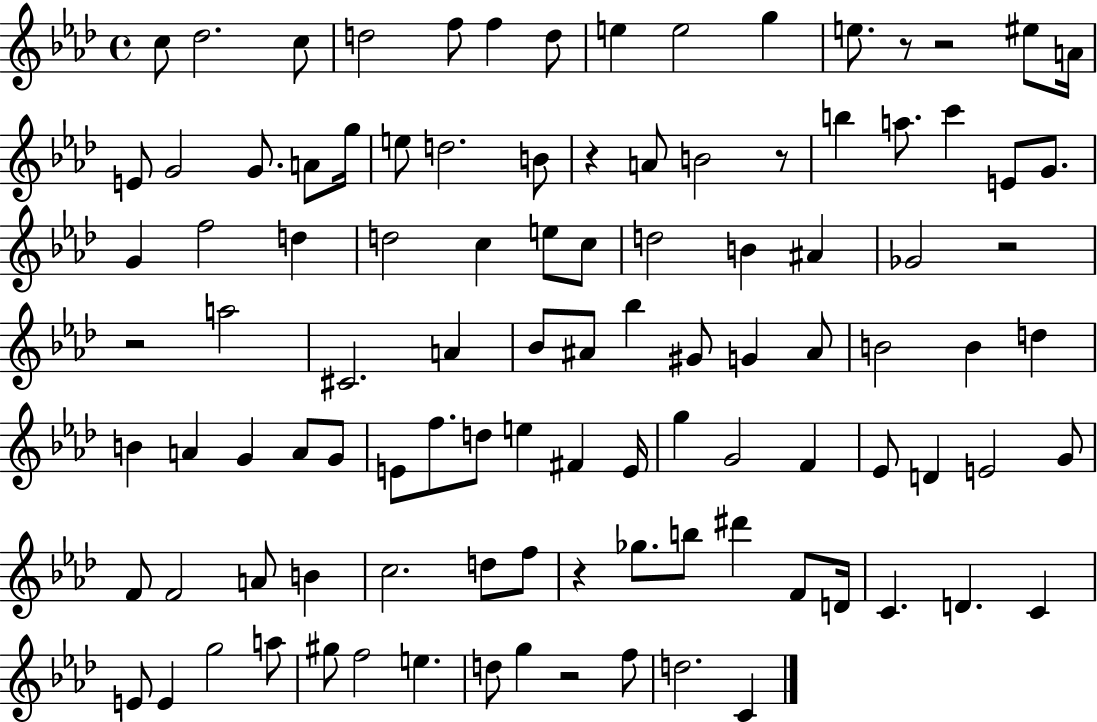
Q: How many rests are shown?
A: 8